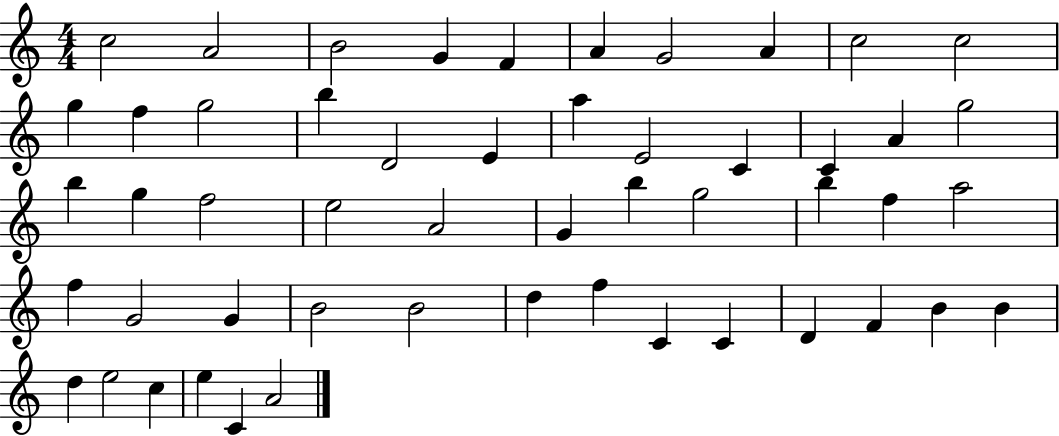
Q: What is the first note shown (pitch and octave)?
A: C5